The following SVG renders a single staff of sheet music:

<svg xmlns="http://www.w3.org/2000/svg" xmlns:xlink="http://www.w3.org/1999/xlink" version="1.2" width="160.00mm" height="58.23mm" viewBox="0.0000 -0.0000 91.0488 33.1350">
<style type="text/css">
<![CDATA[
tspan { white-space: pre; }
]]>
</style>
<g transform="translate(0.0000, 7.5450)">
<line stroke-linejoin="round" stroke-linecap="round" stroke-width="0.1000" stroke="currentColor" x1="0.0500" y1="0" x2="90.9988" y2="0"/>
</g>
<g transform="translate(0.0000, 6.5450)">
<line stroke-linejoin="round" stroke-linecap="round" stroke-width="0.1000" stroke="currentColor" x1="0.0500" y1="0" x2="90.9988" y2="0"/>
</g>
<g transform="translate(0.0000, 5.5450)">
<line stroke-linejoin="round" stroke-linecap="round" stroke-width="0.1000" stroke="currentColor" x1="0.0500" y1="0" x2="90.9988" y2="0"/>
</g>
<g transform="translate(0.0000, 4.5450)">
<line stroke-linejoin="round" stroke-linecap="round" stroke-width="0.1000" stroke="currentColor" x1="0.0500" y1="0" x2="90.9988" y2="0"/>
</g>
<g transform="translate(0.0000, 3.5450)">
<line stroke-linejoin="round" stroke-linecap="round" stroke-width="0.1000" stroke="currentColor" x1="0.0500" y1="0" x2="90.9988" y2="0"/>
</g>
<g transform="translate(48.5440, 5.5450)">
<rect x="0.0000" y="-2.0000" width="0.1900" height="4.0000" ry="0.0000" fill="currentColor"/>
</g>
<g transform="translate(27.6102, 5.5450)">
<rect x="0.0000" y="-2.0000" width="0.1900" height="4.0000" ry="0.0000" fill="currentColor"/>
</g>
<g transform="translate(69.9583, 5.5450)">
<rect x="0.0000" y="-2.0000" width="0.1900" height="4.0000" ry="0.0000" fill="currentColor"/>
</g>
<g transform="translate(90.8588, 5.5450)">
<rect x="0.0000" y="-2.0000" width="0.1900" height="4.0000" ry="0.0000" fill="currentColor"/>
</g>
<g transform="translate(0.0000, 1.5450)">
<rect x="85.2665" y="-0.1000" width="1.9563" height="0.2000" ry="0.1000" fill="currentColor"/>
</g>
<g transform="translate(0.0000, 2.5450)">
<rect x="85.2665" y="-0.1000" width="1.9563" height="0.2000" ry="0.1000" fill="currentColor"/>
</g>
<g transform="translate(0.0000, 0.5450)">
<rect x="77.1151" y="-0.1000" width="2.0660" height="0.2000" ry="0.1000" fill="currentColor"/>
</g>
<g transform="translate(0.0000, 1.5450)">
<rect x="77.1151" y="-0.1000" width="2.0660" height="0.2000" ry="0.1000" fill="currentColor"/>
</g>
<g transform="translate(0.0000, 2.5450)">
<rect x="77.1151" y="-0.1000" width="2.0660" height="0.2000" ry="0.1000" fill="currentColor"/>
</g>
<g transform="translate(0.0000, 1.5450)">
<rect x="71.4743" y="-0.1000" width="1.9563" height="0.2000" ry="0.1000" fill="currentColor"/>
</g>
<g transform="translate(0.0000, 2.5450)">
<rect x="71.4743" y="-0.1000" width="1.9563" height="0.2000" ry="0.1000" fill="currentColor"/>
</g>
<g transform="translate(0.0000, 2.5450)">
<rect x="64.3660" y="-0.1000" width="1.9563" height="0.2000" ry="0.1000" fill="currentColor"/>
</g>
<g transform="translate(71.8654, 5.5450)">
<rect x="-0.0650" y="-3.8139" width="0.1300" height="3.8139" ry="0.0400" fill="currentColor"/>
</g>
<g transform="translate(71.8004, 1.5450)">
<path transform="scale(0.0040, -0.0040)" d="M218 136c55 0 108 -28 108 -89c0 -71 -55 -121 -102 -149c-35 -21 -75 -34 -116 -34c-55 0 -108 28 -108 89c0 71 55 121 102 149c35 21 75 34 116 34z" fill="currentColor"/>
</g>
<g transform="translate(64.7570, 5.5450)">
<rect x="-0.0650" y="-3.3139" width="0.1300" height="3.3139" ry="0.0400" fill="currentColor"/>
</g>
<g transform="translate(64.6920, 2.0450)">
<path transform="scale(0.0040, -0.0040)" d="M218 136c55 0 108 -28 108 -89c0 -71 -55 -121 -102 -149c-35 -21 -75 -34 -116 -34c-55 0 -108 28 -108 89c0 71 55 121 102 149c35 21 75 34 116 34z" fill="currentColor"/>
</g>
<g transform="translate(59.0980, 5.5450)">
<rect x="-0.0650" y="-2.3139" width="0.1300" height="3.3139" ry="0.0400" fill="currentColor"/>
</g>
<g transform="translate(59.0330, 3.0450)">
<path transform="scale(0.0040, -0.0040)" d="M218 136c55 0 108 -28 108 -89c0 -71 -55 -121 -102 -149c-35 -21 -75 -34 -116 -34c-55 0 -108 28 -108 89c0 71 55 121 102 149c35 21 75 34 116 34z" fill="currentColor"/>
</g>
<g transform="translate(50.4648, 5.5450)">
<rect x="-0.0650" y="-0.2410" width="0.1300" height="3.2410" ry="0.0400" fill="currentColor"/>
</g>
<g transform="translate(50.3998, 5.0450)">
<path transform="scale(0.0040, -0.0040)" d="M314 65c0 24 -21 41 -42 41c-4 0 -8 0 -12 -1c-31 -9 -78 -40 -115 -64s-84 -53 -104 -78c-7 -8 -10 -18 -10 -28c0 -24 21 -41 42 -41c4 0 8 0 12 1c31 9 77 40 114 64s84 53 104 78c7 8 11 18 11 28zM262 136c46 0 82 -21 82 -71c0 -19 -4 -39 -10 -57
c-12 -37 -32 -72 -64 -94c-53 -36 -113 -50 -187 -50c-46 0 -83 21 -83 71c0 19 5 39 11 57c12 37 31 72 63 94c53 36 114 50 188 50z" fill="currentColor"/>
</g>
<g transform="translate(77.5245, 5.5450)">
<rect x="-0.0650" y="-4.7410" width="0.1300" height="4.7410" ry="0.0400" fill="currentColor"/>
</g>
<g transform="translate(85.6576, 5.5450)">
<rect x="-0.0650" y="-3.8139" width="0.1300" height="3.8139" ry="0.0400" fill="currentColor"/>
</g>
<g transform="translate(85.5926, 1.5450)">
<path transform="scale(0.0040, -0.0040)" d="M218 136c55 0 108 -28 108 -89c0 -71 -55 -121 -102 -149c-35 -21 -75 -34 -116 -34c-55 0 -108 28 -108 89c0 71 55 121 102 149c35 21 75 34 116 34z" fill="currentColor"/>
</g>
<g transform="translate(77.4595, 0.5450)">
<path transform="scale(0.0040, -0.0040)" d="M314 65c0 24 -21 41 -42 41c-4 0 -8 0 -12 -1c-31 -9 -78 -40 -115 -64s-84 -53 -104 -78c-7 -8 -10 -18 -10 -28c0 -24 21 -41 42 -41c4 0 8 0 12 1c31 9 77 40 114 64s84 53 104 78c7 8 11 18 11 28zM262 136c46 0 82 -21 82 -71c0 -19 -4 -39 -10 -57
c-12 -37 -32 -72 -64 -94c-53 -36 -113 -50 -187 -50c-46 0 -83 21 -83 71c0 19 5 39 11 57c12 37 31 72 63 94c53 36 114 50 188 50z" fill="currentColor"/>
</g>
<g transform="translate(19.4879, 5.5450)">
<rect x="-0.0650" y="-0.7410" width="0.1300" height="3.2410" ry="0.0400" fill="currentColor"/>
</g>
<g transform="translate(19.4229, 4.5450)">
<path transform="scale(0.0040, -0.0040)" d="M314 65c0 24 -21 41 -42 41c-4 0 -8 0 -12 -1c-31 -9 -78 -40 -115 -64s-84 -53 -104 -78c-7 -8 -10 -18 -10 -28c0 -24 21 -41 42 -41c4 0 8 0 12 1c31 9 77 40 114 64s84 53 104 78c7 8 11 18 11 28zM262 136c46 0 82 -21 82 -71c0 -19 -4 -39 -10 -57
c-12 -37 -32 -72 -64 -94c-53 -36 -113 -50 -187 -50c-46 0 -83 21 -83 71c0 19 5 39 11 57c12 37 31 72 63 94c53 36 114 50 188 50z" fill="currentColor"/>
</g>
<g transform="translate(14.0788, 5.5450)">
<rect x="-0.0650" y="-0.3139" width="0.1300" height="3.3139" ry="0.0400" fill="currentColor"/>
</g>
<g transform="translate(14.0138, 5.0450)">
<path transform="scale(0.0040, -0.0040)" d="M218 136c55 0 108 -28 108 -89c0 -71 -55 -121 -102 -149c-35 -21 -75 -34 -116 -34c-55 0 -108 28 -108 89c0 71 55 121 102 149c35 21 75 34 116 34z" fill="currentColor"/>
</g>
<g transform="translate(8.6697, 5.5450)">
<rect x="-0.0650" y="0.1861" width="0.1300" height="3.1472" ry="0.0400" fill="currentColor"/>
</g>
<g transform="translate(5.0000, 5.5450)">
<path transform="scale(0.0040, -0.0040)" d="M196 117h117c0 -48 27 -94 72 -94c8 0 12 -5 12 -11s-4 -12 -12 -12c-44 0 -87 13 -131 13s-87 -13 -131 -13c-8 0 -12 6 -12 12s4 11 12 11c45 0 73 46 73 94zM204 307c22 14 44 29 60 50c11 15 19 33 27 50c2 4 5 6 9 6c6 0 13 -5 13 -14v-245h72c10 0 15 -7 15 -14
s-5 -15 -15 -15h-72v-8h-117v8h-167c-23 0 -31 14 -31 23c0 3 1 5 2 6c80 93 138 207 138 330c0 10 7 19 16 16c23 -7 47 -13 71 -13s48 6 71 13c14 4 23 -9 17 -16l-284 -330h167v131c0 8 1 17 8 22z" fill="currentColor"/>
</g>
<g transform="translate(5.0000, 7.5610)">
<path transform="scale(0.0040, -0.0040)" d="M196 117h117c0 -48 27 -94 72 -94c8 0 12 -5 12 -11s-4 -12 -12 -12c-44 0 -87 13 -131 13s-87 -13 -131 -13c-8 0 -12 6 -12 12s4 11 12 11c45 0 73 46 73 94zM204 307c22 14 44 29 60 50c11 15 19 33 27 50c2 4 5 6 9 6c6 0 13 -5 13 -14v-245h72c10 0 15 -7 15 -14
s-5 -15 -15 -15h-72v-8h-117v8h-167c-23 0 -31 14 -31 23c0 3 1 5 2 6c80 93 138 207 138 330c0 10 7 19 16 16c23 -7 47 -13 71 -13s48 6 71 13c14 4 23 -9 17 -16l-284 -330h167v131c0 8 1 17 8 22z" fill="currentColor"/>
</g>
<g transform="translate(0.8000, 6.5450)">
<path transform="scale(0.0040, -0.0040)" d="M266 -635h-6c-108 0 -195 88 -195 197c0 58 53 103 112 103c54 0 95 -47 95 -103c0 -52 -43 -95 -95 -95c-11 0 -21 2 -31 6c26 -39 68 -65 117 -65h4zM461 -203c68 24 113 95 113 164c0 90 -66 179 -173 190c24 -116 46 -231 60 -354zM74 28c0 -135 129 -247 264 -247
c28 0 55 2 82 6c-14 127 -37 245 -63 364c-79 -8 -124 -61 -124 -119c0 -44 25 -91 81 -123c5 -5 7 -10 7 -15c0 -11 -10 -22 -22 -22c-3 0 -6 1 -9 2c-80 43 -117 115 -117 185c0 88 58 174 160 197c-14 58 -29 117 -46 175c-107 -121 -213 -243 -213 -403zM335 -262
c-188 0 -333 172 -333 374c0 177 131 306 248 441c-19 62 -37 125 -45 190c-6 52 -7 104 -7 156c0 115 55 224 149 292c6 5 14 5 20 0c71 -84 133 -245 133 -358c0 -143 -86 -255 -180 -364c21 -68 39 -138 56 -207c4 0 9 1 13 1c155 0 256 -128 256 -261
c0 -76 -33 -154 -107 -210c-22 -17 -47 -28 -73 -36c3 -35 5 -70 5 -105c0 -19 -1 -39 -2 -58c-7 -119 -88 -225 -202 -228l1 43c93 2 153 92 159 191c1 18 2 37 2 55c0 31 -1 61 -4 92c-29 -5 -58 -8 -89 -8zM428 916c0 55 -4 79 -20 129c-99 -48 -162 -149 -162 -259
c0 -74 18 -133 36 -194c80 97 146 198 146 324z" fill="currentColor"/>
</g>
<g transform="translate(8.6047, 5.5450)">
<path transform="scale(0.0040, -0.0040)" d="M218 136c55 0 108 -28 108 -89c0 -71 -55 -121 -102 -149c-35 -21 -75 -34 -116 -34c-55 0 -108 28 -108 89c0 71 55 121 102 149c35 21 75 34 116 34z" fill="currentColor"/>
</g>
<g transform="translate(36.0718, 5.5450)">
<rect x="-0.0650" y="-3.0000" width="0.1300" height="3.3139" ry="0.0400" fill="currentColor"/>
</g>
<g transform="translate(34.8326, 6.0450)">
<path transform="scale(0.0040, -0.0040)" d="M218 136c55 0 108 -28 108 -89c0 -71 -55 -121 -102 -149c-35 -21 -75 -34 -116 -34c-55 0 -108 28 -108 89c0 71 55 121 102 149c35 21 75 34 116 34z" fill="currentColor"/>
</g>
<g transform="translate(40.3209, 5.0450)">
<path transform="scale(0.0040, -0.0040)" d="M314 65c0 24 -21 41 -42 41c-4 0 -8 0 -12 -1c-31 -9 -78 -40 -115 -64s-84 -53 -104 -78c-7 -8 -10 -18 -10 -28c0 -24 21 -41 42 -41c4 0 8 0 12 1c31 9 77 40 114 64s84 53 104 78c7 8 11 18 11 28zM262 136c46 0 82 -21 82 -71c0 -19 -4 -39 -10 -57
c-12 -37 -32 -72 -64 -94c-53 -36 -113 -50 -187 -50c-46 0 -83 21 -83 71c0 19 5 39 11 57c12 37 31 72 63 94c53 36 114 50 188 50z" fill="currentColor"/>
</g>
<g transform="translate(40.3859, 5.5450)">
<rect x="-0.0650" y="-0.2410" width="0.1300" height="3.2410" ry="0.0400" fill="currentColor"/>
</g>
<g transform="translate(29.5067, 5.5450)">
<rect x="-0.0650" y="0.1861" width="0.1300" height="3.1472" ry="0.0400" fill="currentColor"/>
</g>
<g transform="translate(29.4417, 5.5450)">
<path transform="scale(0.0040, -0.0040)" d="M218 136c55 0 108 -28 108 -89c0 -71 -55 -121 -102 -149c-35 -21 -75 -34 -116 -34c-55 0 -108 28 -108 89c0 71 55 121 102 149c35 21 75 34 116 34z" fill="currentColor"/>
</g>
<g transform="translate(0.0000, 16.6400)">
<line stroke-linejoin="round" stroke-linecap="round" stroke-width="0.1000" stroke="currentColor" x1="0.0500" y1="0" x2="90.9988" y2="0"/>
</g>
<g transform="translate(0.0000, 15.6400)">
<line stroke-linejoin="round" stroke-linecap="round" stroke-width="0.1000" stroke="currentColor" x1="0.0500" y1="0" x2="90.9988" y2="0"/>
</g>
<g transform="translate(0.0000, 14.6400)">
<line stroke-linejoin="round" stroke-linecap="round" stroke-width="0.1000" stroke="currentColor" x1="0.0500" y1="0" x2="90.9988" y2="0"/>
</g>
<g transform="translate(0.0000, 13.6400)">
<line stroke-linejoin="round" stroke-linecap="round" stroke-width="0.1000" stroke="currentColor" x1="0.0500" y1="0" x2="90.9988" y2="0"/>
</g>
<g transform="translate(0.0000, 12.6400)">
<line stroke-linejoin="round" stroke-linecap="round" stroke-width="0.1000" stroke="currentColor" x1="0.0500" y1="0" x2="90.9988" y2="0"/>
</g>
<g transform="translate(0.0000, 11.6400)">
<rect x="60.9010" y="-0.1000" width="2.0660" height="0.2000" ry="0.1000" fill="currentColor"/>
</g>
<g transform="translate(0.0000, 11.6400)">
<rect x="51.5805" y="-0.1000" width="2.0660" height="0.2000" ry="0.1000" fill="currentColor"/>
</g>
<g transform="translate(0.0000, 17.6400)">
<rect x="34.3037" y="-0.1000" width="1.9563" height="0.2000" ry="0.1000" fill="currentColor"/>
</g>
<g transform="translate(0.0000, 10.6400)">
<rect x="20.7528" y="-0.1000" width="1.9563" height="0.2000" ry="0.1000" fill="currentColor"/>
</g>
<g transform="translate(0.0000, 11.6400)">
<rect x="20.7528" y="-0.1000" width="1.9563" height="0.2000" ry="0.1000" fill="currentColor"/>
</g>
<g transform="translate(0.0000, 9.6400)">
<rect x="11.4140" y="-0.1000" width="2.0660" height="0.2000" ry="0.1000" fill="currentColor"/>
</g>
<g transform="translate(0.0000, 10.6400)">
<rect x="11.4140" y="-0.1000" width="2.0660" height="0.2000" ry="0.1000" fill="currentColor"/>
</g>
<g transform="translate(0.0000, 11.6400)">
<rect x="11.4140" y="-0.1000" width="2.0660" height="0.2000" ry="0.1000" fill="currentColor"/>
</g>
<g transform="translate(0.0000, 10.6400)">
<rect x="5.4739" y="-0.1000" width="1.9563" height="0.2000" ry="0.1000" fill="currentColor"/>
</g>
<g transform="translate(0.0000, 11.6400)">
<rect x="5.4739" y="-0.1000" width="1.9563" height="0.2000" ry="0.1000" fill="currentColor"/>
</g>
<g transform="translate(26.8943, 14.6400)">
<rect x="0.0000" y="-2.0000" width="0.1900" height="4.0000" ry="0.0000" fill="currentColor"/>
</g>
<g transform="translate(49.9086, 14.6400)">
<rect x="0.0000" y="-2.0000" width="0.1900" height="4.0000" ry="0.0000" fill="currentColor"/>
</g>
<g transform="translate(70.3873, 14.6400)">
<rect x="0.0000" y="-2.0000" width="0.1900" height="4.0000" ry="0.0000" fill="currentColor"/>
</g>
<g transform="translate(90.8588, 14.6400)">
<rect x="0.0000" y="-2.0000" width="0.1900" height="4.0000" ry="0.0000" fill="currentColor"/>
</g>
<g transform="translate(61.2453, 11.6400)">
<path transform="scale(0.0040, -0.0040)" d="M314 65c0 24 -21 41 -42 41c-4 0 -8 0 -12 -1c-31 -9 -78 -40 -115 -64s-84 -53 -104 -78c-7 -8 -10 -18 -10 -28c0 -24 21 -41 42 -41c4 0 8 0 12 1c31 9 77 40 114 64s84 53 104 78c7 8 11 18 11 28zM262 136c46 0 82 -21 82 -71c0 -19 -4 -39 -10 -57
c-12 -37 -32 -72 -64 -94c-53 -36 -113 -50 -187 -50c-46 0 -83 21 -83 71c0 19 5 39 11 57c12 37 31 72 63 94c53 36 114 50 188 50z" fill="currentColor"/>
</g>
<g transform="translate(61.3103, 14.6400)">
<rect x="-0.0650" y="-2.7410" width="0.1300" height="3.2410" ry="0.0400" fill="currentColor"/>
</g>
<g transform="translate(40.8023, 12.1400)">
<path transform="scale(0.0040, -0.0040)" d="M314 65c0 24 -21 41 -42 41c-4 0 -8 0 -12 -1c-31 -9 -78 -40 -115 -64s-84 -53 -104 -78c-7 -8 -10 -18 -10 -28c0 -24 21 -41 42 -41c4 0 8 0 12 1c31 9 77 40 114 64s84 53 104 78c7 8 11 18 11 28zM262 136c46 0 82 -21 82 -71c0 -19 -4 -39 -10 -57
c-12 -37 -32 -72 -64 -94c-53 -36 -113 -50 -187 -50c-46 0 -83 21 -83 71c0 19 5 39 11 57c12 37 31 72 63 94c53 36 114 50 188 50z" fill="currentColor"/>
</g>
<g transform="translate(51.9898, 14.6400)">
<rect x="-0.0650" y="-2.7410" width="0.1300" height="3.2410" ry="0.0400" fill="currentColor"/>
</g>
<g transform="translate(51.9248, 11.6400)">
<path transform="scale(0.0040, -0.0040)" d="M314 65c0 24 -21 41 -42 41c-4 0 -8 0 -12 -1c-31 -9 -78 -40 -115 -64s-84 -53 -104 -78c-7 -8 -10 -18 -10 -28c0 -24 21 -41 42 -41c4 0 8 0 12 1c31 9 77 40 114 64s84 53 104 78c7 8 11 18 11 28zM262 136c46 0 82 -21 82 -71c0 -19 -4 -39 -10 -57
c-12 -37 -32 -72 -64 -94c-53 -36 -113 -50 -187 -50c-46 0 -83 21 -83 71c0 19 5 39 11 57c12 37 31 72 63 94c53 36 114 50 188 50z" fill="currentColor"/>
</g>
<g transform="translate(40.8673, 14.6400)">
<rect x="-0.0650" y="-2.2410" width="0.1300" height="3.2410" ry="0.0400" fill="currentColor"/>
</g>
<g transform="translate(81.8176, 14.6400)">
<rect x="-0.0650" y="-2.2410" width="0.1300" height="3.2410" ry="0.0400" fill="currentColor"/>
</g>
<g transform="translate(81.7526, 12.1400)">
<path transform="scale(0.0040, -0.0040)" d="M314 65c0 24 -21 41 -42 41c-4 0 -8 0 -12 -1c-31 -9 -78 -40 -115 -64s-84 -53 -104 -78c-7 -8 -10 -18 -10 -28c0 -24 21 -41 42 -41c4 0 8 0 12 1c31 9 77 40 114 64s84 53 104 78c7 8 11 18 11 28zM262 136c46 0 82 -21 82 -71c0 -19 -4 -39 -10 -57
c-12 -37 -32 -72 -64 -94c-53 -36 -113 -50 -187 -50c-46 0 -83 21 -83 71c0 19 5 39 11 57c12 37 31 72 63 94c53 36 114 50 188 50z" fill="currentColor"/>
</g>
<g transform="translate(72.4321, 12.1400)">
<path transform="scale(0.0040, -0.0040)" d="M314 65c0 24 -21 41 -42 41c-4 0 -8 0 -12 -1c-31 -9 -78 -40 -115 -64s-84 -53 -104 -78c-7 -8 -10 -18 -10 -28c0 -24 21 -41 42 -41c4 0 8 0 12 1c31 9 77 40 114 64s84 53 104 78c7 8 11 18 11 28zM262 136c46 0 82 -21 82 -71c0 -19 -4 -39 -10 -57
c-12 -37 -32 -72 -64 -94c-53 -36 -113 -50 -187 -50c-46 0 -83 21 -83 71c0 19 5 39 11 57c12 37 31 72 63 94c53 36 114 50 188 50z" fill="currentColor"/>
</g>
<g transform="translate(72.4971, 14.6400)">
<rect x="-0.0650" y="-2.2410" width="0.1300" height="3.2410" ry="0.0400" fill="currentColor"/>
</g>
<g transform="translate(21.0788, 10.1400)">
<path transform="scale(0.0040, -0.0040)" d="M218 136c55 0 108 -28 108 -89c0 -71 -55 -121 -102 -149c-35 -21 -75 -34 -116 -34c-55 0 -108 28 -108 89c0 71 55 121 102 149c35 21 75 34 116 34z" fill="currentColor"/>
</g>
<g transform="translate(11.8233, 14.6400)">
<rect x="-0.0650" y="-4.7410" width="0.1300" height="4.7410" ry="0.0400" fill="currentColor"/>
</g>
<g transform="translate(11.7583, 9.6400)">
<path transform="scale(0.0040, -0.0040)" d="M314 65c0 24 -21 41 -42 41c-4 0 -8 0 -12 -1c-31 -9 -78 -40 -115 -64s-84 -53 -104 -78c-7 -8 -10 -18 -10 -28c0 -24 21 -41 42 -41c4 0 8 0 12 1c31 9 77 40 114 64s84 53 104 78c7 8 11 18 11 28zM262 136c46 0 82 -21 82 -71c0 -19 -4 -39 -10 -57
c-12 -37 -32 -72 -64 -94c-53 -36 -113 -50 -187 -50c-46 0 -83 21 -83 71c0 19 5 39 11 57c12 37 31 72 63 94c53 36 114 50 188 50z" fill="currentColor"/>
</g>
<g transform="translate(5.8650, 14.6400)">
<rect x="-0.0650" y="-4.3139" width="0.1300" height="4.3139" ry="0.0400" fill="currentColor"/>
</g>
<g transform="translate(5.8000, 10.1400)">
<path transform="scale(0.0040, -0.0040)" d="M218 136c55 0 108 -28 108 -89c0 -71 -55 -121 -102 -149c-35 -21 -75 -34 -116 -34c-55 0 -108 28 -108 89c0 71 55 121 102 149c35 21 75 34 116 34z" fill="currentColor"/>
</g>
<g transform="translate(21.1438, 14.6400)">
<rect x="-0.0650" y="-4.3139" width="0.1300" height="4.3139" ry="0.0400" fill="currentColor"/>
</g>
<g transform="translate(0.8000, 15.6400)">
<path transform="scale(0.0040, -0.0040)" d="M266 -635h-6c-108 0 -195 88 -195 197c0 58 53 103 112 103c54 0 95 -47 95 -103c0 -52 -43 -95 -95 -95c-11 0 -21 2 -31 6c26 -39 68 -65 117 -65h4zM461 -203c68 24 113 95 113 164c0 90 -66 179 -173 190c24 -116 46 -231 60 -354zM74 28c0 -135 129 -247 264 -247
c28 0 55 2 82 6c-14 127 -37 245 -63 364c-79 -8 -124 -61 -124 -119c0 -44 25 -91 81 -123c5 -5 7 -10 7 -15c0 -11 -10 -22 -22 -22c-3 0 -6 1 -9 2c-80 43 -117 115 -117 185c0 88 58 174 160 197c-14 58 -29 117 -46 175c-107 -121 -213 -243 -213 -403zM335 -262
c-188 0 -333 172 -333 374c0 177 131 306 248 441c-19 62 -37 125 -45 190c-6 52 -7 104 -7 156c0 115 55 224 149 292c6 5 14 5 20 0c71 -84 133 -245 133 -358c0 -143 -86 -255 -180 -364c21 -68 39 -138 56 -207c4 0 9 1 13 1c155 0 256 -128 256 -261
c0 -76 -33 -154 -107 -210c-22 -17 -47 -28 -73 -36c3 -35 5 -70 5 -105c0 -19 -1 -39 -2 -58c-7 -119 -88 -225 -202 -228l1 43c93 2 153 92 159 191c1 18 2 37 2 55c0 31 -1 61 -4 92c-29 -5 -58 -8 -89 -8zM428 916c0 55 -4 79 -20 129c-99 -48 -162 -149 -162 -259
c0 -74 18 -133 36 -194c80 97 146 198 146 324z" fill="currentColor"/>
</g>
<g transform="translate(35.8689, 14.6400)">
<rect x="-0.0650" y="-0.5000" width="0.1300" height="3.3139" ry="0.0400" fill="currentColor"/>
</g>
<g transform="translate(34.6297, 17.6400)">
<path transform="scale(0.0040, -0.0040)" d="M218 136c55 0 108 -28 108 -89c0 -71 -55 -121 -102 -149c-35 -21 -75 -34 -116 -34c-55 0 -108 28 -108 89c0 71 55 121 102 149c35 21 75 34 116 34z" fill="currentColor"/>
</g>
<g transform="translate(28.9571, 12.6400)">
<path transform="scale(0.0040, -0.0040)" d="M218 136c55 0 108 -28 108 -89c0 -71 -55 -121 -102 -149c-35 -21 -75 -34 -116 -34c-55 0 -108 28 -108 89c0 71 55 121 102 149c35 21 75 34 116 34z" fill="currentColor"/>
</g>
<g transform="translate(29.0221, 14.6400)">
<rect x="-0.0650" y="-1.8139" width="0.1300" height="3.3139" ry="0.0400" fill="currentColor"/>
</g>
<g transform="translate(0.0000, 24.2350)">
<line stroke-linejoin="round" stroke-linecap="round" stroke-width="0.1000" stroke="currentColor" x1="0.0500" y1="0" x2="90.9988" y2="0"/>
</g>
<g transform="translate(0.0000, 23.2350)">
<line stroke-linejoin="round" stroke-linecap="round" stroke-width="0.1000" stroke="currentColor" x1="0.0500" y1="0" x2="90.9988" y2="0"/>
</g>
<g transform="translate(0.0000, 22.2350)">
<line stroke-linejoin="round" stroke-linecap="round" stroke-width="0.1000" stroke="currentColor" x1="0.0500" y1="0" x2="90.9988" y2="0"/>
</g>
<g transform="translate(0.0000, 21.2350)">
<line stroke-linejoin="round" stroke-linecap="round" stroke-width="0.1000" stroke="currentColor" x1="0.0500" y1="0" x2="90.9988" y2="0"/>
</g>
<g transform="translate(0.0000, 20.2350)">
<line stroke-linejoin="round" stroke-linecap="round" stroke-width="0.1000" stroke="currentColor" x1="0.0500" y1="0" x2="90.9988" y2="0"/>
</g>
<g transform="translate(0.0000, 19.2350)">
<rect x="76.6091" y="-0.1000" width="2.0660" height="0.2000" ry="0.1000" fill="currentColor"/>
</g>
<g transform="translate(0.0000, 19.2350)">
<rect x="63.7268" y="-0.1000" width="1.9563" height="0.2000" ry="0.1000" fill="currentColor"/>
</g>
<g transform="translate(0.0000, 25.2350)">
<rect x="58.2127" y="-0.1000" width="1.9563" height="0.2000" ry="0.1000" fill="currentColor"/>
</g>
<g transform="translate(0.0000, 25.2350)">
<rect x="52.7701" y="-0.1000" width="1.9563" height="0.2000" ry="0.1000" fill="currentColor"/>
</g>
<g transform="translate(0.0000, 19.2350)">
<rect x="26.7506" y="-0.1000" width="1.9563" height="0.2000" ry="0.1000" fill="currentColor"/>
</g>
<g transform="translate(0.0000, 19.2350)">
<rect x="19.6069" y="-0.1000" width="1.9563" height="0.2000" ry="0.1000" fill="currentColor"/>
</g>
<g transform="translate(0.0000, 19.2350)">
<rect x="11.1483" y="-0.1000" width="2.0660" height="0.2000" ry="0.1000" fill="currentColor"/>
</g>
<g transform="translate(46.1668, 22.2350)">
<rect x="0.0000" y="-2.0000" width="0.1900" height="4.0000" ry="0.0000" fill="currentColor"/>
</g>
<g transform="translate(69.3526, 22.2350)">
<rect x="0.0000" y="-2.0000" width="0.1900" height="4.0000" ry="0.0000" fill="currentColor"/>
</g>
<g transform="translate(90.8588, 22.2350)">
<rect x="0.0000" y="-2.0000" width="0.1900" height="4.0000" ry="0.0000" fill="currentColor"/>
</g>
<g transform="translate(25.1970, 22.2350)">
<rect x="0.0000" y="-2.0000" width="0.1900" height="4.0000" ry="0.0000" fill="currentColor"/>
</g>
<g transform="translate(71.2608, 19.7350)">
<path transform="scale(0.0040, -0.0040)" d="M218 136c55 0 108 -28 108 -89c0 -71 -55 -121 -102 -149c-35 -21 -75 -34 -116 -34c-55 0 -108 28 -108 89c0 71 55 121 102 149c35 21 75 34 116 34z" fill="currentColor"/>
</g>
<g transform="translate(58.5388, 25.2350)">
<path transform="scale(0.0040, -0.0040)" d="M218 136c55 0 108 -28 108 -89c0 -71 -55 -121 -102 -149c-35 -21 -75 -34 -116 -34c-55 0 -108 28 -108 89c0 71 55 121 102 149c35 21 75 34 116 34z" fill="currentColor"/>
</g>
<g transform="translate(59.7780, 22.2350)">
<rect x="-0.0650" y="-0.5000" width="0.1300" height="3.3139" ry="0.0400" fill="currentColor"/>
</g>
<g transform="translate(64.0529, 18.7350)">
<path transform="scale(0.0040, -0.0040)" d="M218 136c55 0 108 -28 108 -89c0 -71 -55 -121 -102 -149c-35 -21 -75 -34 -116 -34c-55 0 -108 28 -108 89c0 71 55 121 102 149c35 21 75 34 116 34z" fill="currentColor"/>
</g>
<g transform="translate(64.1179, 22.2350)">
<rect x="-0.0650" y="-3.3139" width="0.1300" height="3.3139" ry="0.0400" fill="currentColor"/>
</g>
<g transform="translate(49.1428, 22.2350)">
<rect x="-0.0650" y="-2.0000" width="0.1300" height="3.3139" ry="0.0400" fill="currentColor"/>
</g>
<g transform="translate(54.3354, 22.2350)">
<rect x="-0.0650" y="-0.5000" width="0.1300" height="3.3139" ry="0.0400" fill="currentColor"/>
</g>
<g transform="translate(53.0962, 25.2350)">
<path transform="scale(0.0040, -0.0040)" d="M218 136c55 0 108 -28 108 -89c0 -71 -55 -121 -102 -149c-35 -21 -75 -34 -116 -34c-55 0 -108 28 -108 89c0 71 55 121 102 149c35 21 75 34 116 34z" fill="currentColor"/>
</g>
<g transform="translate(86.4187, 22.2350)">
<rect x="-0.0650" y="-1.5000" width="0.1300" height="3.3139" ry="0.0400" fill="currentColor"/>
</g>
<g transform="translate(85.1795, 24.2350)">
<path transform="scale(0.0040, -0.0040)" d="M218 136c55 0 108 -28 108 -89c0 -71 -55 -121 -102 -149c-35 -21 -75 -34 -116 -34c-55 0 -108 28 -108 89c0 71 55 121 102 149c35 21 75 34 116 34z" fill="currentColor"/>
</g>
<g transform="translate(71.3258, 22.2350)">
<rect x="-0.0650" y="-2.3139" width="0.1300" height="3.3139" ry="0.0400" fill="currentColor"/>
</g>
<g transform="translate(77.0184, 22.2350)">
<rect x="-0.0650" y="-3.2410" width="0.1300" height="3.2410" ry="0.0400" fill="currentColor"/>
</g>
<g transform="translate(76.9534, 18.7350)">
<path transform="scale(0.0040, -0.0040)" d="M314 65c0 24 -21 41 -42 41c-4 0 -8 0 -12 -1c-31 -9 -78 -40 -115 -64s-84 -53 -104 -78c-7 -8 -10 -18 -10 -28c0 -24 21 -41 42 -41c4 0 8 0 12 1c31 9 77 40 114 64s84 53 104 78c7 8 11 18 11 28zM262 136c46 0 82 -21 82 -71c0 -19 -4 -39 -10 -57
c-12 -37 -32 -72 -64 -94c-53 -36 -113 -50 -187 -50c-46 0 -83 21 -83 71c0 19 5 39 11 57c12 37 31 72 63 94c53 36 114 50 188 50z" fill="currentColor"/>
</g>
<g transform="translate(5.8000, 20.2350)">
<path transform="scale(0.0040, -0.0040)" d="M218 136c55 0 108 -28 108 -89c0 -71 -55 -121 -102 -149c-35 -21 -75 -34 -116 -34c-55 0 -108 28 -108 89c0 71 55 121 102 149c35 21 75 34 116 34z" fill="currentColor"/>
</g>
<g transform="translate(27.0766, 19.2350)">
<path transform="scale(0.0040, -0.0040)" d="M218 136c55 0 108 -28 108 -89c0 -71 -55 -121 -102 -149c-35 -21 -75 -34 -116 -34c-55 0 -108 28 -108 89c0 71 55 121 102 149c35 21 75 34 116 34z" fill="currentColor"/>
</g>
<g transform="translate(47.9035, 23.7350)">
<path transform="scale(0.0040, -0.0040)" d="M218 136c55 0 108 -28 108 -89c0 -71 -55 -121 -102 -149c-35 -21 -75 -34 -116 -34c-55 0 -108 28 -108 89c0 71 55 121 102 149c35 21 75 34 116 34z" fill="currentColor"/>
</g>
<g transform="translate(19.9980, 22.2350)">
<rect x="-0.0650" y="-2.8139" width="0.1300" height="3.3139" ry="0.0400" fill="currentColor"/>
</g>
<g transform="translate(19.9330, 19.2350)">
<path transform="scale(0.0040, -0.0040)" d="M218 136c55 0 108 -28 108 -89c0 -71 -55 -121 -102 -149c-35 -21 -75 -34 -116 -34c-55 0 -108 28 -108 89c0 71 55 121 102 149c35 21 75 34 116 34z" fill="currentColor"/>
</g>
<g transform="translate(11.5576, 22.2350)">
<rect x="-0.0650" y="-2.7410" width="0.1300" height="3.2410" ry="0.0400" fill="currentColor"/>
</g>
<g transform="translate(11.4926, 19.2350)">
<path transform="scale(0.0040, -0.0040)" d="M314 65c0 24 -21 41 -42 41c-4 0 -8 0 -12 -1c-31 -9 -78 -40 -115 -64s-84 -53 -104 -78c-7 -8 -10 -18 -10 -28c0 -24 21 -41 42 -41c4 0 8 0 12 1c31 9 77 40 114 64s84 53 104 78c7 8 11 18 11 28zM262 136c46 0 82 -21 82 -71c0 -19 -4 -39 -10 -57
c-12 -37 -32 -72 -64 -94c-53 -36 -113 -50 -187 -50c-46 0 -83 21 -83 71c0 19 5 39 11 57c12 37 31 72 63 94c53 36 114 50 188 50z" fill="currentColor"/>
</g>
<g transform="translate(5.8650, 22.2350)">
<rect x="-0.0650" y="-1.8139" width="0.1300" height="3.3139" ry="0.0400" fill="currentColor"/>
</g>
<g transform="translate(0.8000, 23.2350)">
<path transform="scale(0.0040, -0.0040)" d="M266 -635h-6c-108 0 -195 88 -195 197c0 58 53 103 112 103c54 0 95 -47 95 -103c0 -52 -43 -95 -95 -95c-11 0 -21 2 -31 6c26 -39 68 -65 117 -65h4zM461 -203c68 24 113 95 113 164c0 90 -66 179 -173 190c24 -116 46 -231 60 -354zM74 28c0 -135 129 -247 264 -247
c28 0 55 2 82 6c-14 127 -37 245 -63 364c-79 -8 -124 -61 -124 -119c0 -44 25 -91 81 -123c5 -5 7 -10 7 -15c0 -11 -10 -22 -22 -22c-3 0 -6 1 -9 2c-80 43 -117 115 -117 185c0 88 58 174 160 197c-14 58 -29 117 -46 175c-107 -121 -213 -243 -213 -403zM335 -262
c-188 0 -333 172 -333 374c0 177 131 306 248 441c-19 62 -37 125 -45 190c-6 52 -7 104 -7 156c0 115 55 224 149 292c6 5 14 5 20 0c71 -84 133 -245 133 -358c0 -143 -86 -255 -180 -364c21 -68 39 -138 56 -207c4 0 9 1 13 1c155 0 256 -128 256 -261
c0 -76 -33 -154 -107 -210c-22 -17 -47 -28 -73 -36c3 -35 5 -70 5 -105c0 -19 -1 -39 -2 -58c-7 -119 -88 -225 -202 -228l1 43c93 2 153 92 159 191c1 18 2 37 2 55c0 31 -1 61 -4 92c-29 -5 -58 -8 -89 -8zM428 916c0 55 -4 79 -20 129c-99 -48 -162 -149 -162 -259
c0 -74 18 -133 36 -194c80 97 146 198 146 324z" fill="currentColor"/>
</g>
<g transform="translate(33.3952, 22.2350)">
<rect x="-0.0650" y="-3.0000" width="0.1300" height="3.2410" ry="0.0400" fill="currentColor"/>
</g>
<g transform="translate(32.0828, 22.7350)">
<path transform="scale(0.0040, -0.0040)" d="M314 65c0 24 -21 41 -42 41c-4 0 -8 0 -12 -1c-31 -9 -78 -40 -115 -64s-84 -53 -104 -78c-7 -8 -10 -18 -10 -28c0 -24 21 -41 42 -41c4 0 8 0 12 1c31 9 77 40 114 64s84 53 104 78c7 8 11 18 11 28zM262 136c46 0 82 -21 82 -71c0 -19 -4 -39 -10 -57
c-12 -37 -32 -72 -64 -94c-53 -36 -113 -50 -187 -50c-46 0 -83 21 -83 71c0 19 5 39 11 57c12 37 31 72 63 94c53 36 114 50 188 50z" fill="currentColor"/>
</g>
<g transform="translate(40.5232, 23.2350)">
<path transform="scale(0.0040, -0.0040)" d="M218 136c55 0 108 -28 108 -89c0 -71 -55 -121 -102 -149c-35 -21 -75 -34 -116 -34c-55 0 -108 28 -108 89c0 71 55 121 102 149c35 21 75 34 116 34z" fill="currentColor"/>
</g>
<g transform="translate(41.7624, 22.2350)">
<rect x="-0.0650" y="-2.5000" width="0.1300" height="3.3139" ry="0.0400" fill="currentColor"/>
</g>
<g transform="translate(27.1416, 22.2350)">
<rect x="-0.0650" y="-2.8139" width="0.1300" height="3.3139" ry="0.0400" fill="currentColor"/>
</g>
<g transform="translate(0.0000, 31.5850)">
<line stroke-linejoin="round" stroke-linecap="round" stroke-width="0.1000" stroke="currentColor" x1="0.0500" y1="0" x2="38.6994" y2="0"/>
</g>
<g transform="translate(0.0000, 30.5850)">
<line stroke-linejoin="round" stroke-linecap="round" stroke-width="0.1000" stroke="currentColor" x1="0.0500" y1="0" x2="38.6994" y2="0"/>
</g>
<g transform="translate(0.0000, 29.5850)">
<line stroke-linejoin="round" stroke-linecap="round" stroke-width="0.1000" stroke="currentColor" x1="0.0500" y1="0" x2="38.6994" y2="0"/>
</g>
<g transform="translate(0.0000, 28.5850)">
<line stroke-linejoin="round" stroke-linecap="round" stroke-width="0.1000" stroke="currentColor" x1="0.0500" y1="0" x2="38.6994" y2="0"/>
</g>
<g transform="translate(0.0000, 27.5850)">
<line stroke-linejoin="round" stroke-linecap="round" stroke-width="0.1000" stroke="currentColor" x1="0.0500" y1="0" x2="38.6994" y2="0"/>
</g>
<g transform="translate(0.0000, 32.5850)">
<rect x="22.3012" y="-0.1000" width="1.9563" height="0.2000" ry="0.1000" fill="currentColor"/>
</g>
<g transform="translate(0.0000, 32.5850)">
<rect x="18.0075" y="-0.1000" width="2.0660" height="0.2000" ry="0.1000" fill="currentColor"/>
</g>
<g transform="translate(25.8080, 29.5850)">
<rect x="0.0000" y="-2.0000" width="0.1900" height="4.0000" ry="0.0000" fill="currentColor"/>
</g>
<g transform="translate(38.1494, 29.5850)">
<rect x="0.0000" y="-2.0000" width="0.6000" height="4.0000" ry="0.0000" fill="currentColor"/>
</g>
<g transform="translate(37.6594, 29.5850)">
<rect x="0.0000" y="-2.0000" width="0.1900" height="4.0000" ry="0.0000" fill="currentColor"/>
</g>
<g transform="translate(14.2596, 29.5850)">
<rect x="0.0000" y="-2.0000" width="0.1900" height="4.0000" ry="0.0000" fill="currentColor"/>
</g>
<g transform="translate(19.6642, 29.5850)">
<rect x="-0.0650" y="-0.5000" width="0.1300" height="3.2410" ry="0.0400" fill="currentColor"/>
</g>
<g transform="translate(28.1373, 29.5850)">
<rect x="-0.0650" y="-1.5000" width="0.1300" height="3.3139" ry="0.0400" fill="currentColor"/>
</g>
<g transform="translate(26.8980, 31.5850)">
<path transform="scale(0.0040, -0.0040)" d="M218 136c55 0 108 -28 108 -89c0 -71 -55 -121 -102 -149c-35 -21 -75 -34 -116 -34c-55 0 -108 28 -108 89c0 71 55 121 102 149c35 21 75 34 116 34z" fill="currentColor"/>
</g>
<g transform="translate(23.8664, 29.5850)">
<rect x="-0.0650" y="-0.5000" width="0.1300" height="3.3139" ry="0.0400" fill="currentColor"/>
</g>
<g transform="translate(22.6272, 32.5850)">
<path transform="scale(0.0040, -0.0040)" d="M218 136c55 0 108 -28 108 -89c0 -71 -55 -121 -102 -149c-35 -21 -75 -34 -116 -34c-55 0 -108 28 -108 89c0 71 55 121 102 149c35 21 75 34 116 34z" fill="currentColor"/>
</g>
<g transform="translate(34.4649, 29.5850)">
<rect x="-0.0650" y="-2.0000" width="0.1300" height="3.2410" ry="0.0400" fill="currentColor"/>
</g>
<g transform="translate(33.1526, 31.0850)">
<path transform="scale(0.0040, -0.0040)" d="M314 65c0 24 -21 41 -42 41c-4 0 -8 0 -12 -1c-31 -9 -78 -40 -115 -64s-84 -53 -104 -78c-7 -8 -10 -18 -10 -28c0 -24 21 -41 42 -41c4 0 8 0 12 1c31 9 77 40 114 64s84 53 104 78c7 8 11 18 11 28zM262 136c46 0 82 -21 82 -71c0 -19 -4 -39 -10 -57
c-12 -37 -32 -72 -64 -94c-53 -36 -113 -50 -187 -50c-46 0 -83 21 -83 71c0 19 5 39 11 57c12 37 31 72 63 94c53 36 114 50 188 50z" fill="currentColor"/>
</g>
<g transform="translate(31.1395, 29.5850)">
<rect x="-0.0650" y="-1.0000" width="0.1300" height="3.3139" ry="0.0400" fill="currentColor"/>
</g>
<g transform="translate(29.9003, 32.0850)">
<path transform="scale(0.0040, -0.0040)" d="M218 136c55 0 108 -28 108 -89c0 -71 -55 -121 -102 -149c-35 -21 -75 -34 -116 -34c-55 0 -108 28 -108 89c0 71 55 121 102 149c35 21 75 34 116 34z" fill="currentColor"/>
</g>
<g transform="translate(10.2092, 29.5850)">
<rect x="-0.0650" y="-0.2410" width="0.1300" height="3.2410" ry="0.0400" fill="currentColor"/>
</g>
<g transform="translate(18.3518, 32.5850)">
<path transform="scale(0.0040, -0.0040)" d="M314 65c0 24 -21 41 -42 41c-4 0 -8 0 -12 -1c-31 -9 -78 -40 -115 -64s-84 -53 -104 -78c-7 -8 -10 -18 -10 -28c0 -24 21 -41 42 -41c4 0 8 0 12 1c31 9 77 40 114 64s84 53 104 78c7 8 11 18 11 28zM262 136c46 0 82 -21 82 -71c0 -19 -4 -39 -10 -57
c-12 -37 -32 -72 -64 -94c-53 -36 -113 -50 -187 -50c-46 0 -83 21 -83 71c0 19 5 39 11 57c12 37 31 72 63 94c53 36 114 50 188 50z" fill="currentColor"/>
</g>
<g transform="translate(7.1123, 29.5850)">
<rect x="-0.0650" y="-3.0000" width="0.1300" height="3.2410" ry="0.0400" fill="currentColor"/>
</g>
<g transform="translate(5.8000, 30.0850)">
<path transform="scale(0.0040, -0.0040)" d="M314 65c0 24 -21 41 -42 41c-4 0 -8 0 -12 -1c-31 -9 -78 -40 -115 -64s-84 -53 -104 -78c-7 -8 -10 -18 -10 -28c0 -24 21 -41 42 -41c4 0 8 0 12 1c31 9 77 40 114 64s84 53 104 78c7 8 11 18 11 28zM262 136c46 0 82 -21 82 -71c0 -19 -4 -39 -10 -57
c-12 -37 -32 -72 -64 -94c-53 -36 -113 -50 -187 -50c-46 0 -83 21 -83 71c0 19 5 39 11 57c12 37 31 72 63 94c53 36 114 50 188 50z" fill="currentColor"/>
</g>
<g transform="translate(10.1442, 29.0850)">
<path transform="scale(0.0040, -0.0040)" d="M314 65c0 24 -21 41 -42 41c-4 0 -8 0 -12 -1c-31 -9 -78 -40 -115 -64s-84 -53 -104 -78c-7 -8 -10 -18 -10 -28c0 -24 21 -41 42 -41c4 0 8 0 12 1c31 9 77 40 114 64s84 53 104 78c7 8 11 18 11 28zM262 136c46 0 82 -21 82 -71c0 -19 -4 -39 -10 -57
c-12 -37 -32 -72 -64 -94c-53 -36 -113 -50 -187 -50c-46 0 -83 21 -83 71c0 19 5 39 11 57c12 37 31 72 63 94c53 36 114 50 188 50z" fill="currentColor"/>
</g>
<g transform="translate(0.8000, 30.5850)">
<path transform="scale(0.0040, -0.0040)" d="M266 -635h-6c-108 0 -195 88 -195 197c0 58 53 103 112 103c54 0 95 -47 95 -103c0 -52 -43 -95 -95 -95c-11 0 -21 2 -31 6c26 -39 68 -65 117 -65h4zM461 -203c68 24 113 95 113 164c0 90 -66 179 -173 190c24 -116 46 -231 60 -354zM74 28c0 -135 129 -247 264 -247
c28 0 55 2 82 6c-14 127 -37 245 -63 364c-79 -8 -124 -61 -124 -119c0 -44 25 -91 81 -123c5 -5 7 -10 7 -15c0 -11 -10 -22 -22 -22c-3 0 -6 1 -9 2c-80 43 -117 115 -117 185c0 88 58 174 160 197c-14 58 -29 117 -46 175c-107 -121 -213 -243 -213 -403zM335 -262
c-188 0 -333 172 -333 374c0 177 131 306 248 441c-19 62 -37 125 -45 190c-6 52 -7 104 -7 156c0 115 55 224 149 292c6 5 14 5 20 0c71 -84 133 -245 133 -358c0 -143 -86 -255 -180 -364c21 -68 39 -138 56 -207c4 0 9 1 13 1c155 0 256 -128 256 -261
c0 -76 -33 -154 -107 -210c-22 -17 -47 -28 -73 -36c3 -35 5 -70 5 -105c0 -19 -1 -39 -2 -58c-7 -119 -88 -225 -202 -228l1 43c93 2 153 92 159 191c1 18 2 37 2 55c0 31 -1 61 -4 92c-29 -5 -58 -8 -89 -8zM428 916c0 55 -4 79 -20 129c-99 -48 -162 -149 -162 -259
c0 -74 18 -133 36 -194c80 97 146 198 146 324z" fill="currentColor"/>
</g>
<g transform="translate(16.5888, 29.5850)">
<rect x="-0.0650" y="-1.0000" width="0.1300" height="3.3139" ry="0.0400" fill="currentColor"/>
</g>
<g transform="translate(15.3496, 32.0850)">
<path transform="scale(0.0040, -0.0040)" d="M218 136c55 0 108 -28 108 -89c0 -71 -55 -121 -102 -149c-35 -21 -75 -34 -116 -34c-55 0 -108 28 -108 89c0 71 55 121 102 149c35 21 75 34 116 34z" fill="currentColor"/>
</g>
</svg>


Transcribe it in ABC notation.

X:1
T:
M:4/4
L:1/8
K:C
B2 c2 d4 | B2 A2 c4 | c4 g2 b2 | c'2 e'4 c'2 |
d'2 e'4 d'2 | f2 C2 g4 | a4 a4 | g4 g4 |
f2 a4 a2 | a2 A4 G2 | F2 C2 C2 b2 | g2 b4 E2 |
A4 c4 | D2 C4 C2 | E2 D2 F4 |]